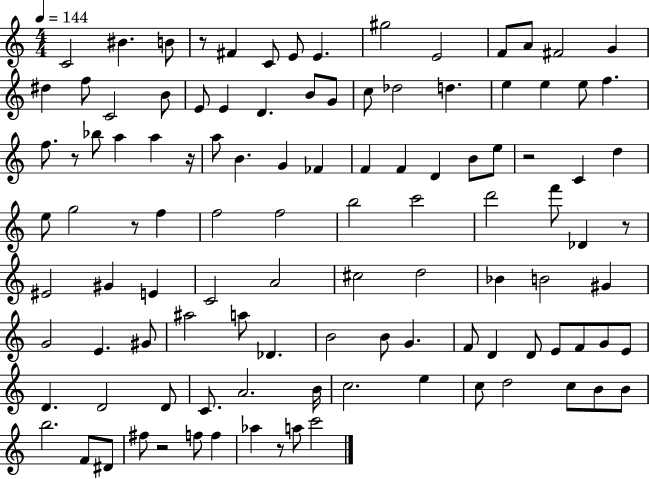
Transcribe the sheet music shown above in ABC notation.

X:1
T:
M:4/4
L:1/8
Q:1/4=144
K:C
C4 ^B3 =B | z ^F2 C E E3 | ^g4 E4 | F A ^F4 G2 |
^d2 f C4 B | E E2 D3 B G | c _d4 =d3 | e2 e2 e f3 |
f3/2 z _b a2 a2 z/2 | a B3 G2 _F2 | F2 F2 D2 B e | z4 C2 d2 |
e g4 z f2 | f4 f4 | b4 c'4 | d'4 f' _D2 z |
^E4 ^G2 =E2 | C4 A4 | ^c4 d4 | _B2 =B4 ^G2 |
G4 E3 ^G | ^a4 =a _D3 | B4 B G3 | F D2 D E F G E |
D3 D4 D | C3/2 A6 B/2 | c6 e2 | c d4 c B B |
b6 F ^D | ^f z4 =f =f2 | _a2 z =a c'4 |]